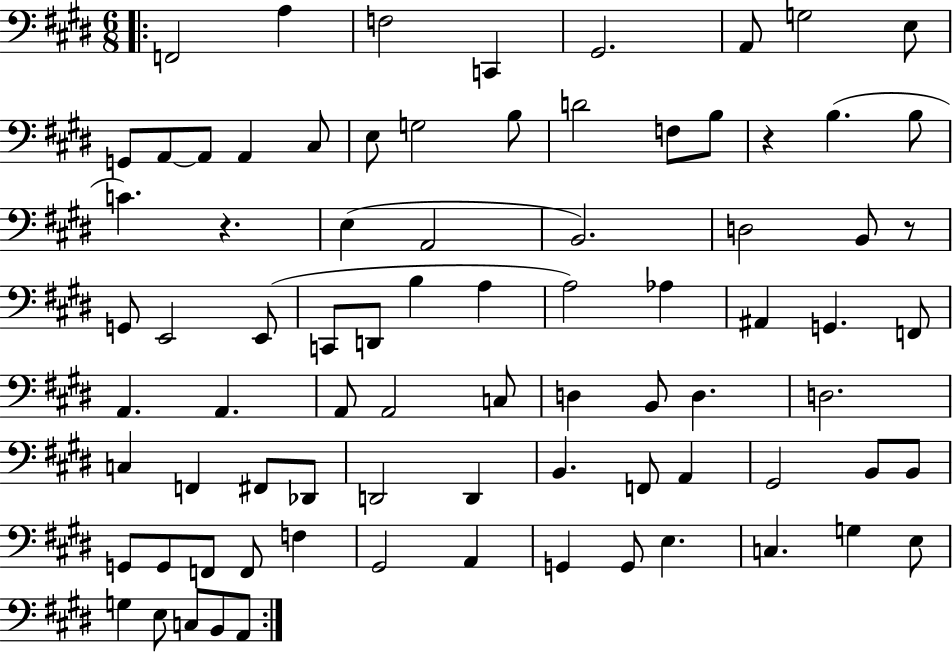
{
  \clef bass
  \numericTimeSignature
  \time 6/8
  \key e \major
  \repeat volta 2 { \bar ".|:" f,2 a4 | f2 c,4 | gis,2. | a,8 g2 e8 | \break g,8 a,8~ a,8 a,4 cis8 | e8 g2 b8 | d'2 f8 b8 | r4 b4.( b8 | \break c'4.) r4. | e4( a,2 | b,2.) | d2 b,8 r8 | \break g,8 e,2 e,8( | c,8 d,8 b4 a4 | a2) aes4 | ais,4 g,4. f,8 | \break a,4. a,4. | a,8 a,2 c8 | d4 b,8 d4. | d2. | \break c4 f,4 fis,8 des,8 | d,2 d,4 | b,4. f,8 a,4 | gis,2 b,8 b,8 | \break g,8 g,8 f,8 f,8 f4 | gis,2 a,4 | g,4 g,8 e4. | c4. g4 e8 | \break g4 e8 c8 b,8 a,8 | }
}